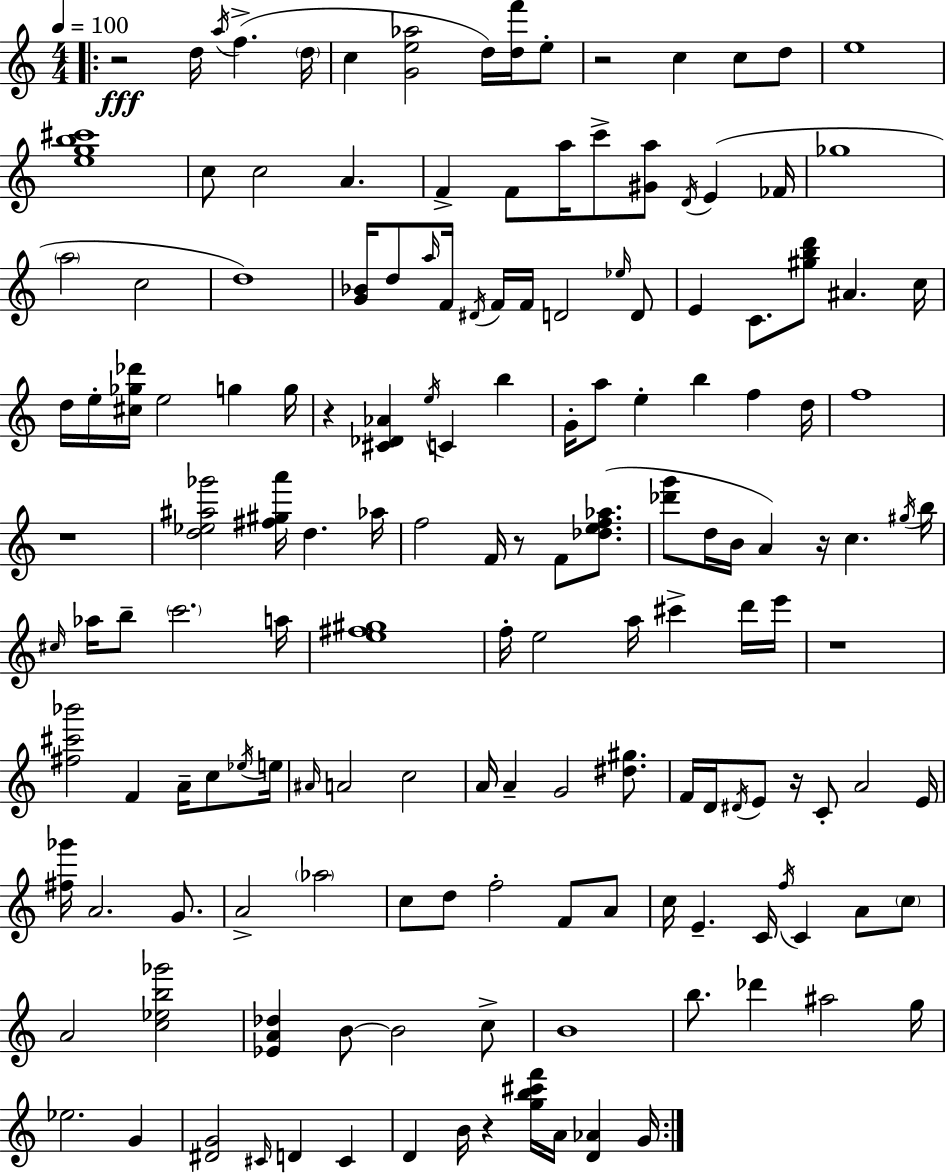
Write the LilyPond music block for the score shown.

{
  \clef treble
  \numericTimeSignature
  \time 4/4
  \key a \minor
  \tempo 4 = 100
  \repeat volta 2 { \bar ".|:" r2\fff d''16 \acciaccatura { a''16 }( f''4.-> \parenthesize d''16 | c''4 <g' e'' aes''>2 d''16) <d'' f'''>16 e''8-. | r2 c''4 c''8 d''8 | e''1 | \break <e'' g'' b'' cis'''>1 | c''8 c''2 a'4. | f'4-> f'8 a''16 c'''8-> <gis' a''>8 \acciaccatura { d'16 } e'4( fes'16 | ges''1 | \break \parenthesize a''2 c''2 | d''1) | <g' bes'>16 d''8 \grace { a''16 } f'16 \acciaccatura { dis'16 } f'16 f'16 d'2 \grace { ees''16 } d'8 | e'4 c'8. <gis'' b'' d'''>8 ais'4. c''16 | \break d''16 e''16-. <cis'' ges'' des'''>16 e''2 g''4 g''16 | r4 <cis' des' aes'>4 \acciaccatura { e''16 } c'4 b''4 | g'16-. a''8 e''4-. b''4 f''4 d''16 | f''1 | \break r1 | <d'' ees'' ais'' ges'''>2 <fis'' gis'' a'''>16 d''4. aes''16 | f''2 f'16 r8 f'8 <des'' e'' f'' aes''>8.( | <des''' g'''>8 d''16 b'16 a'4) r16 c''4. \acciaccatura { gis''16 } b''16 | \break \grace { cis''16 } aes''16 b''8-- \parenthesize c'''2. a''16 | <e'' fis'' gis''>1 | f''16-. e''2 a''16 cis'''4-> d'''16 e'''16 | r1 | \break <fis'' cis''' bes'''>2 f'4 a'16-- c''8 \acciaccatura { ees''16 } e''16 | \grace { ais'16 } a'2 c''2 | a'16 a'4-- g'2 <dis'' gis''>8. | f'16 d'16 \acciaccatura { dis'16 } e'8 r16 c'8-. a'2 e'16 | \break <fis'' ges'''>16 a'2. g'8. | a'2-> \parenthesize aes''2 | c''8 d''8 f''2-. f'8 a'8 | c''16 e'4.-- c'16 \acciaccatura { f''16 } c'4 a'8 \parenthesize c''8 | \break a'2 <c'' ees'' b'' ges'''>2 | <ees' a' des''>4 b'8~ b'2 c''8-> | b'1 | b''8. des'''4 ais''2 g''16 | \break ees''2. g'4 | <dis' g'>2 \grace { cis'16 } d'4 cis'4 | d'4 b'16 r4 <g'' b'' cis''' f'''>16 a'16 <d' aes'>4 g'16 | }
}